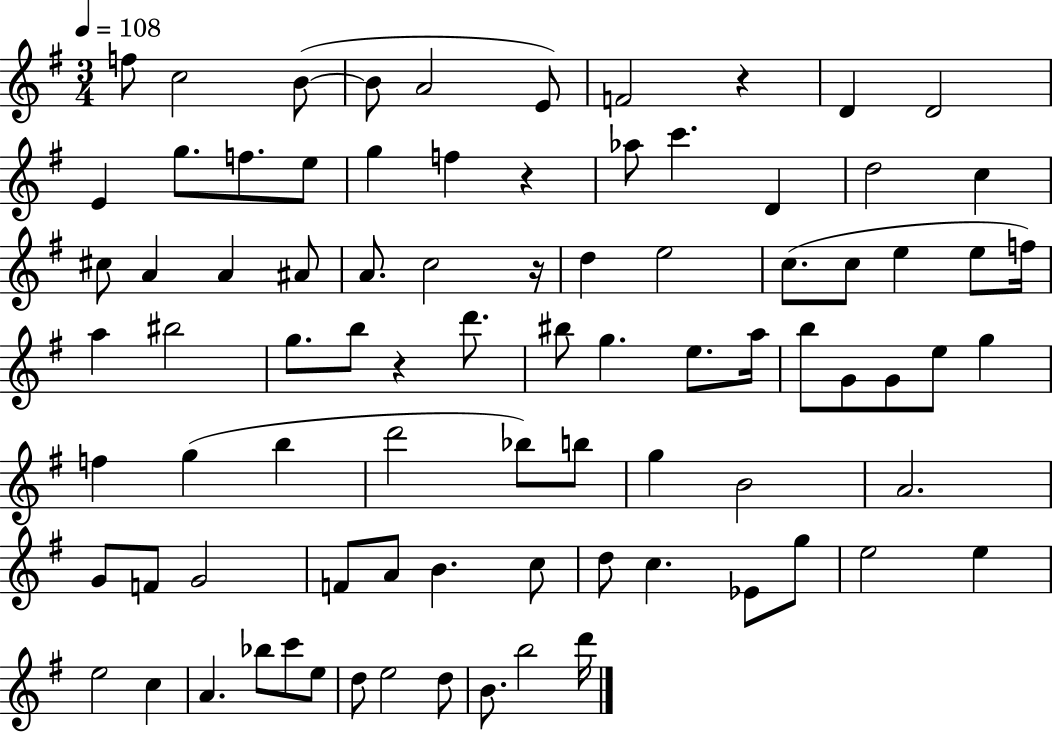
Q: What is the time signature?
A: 3/4